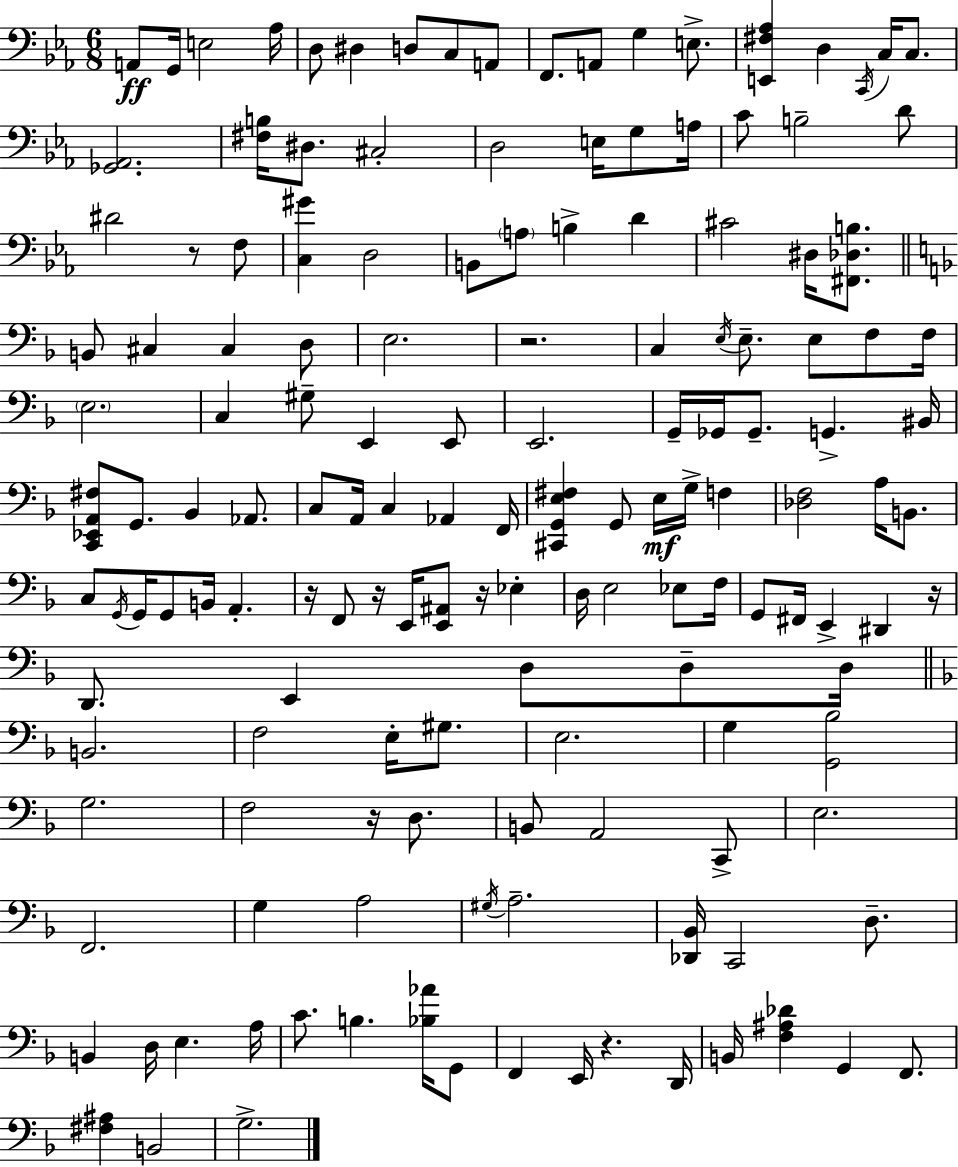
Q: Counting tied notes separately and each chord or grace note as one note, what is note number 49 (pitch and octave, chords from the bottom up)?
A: E3